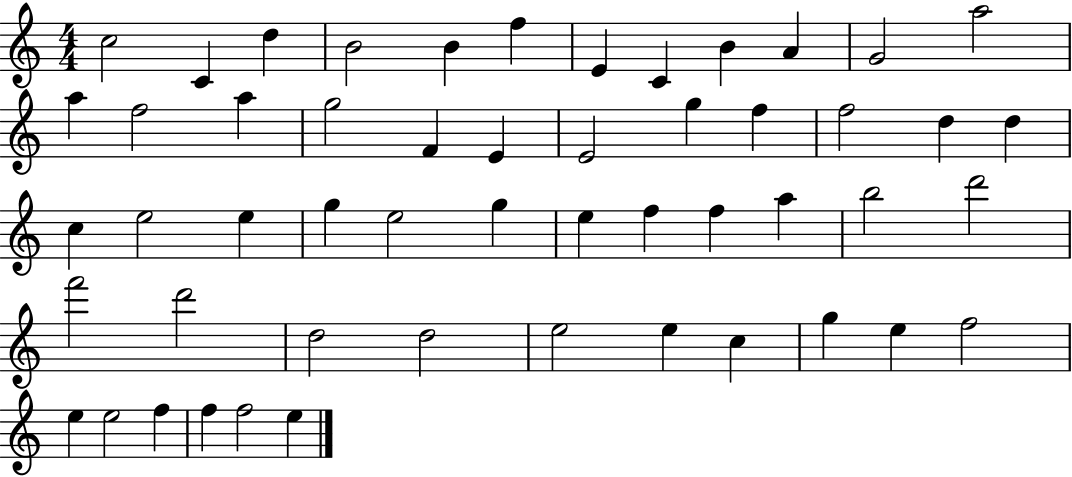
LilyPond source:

{
  \clef treble
  \numericTimeSignature
  \time 4/4
  \key c \major
  c''2 c'4 d''4 | b'2 b'4 f''4 | e'4 c'4 b'4 a'4 | g'2 a''2 | \break a''4 f''2 a''4 | g''2 f'4 e'4 | e'2 g''4 f''4 | f''2 d''4 d''4 | \break c''4 e''2 e''4 | g''4 e''2 g''4 | e''4 f''4 f''4 a''4 | b''2 d'''2 | \break f'''2 d'''2 | d''2 d''2 | e''2 e''4 c''4 | g''4 e''4 f''2 | \break e''4 e''2 f''4 | f''4 f''2 e''4 | \bar "|."
}